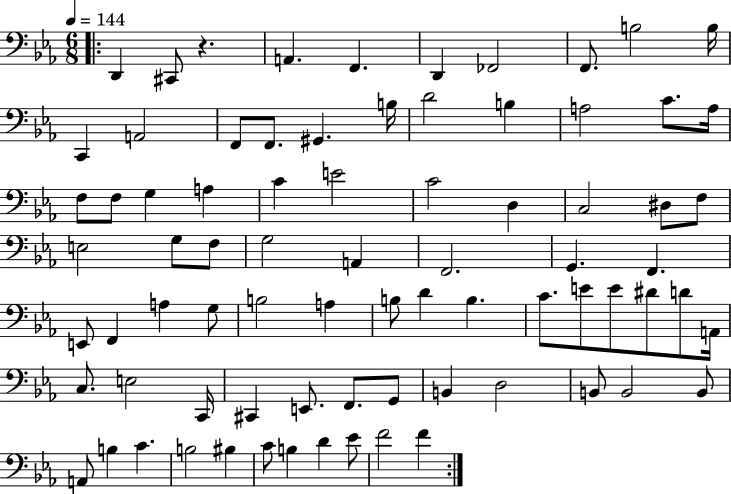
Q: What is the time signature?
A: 6/8